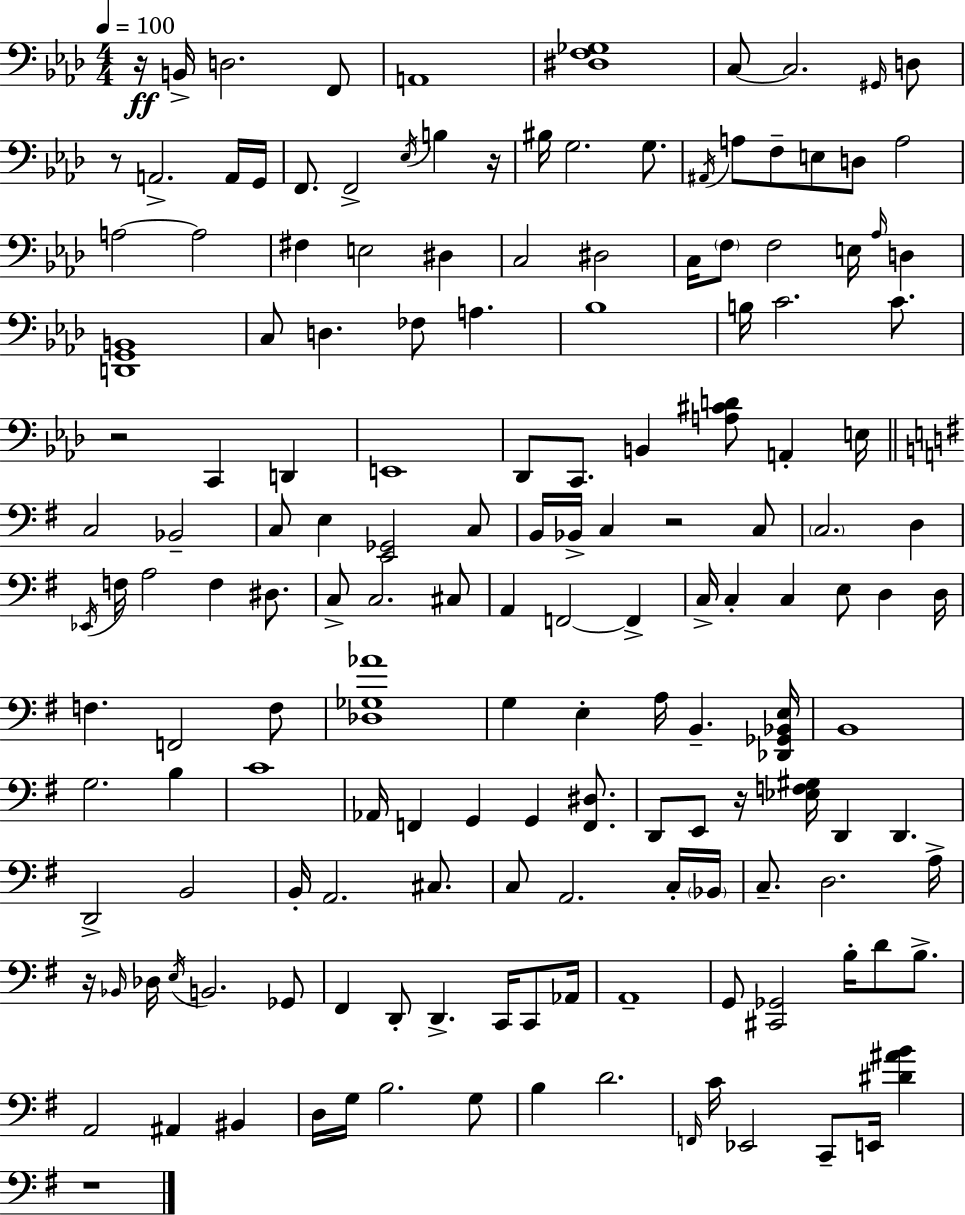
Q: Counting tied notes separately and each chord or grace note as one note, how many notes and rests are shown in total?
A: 160